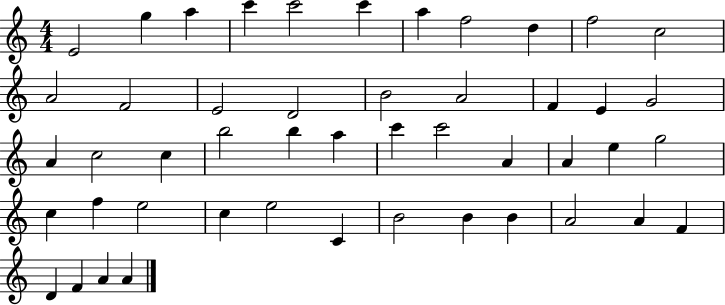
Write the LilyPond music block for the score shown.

{
  \clef treble
  \numericTimeSignature
  \time 4/4
  \key c \major
  e'2 g''4 a''4 | c'''4 c'''2 c'''4 | a''4 f''2 d''4 | f''2 c''2 | \break a'2 f'2 | e'2 d'2 | b'2 a'2 | f'4 e'4 g'2 | \break a'4 c''2 c''4 | b''2 b''4 a''4 | c'''4 c'''2 a'4 | a'4 e''4 g''2 | \break c''4 f''4 e''2 | c''4 e''2 c'4 | b'2 b'4 b'4 | a'2 a'4 f'4 | \break d'4 f'4 a'4 a'4 | \bar "|."
}